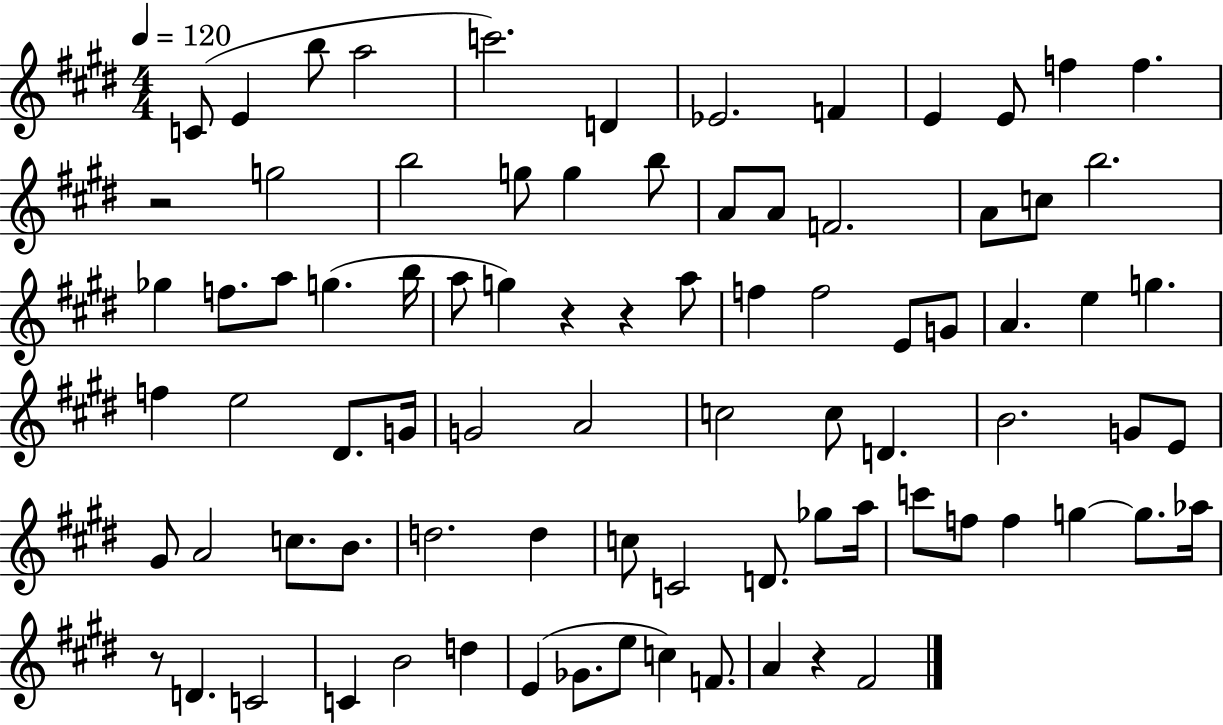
{
  \clef treble
  \numericTimeSignature
  \time 4/4
  \key e \major
  \tempo 4 = 120
  c'8( e'4 b''8 a''2 | c'''2.) d'4 | ees'2. f'4 | e'4 e'8 f''4 f''4. | \break r2 g''2 | b''2 g''8 g''4 b''8 | a'8 a'8 f'2. | a'8 c''8 b''2. | \break ges''4 f''8. a''8 g''4.( b''16 | a''8 g''4) r4 r4 a''8 | f''4 f''2 e'8 g'8 | a'4. e''4 g''4. | \break f''4 e''2 dis'8. g'16 | g'2 a'2 | c''2 c''8 d'4. | b'2. g'8 e'8 | \break gis'8 a'2 c''8. b'8. | d''2. d''4 | c''8 c'2 d'8. ges''8 a''16 | c'''8 f''8 f''4 g''4~ g''8. aes''16 | \break r8 d'4. c'2 | c'4 b'2 d''4 | e'4( ges'8. e''8 c''4) f'8. | a'4 r4 fis'2 | \break \bar "|."
}